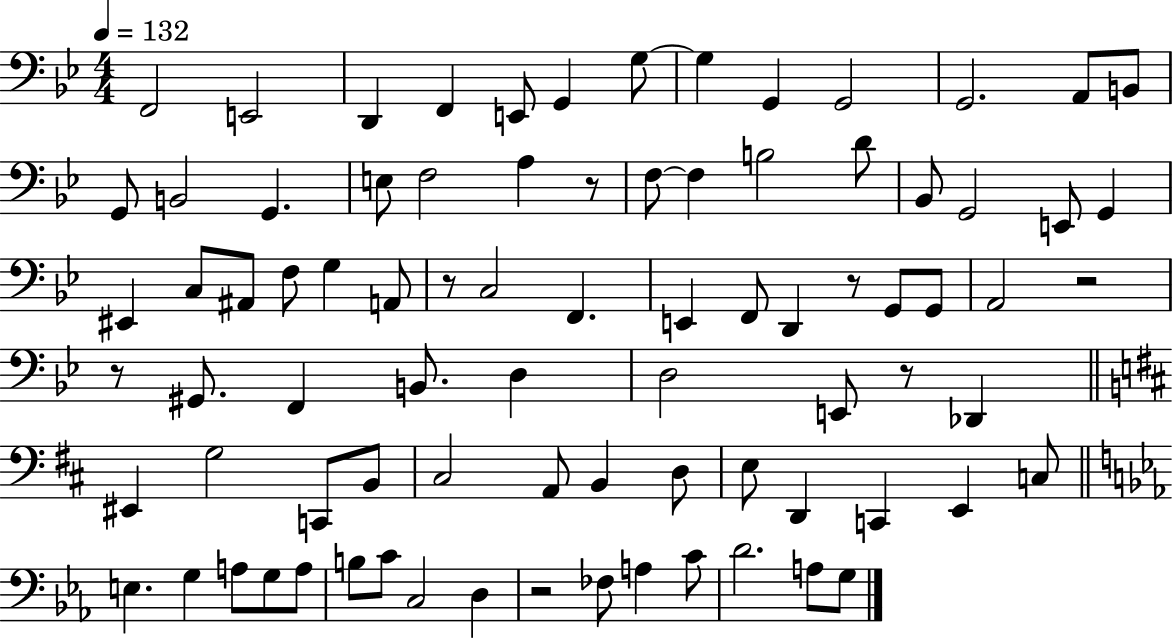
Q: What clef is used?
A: bass